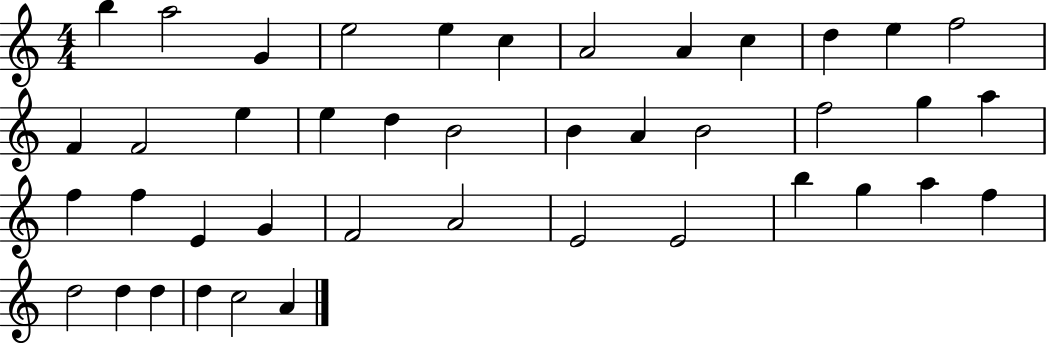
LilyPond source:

{
  \clef treble
  \numericTimeSignature
  \time 4/4
  \key c \major
  b''4 a''2 g'4 | e''2 e''4 c''4 | a'2 a'4 c''4 | d''4 e''4 f''2 | \break f'4 f'2 e''4 | e''4 d''4 b'2 | b'4 a'4 b'2 | f''2 g''4 a''4 | \break f''4 f''4 e'4 g'4 | f'2 a'2 | e'2 e'2 | b''4 g''4 a''4 f''4 | \break d''2 d''4 d''4 | d''4 c''2 a'4 | \bar "|."
}